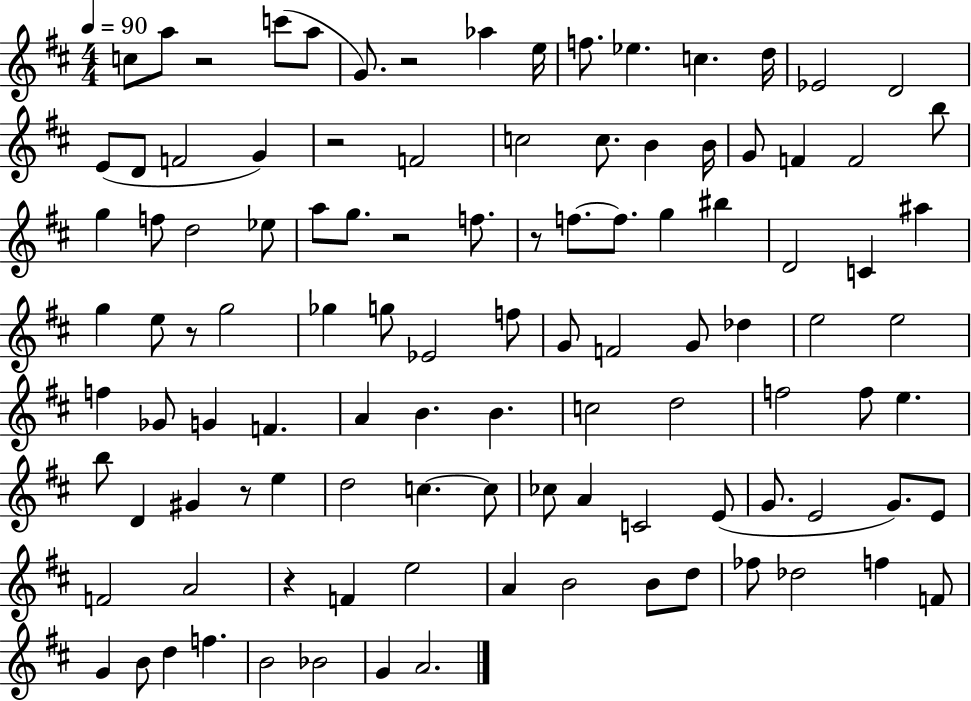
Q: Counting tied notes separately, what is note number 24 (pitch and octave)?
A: F4